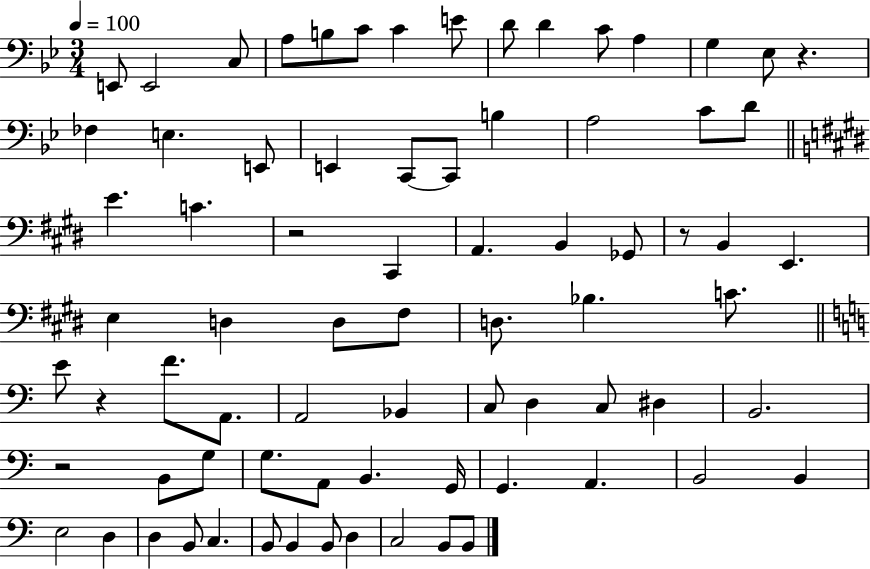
E2/e E2/h C3/e A3/e B3/e C4/e C4/q E4/e D4/e D4/q C4/e A3/q G3/q Eb3/e R/q. Fb3/q E3/q. E2/e E2/q C2/e C2/e B3/q A3/h C4/e D4/e E4/q. C4/q. R/h C#2/q A2/q. B2/q Gb2/e R/e B2/q E2/q. E3/q D3/q D3/e F#3/e D3/e. Bb3/q. C4/e. E4/e R/q F4/e. A2/e. A2/h Bb2/q C3/e D3/q C3/e D#3/q B2/h. R/h B2/e G3/e G3/e. A2/e B2/q. G2/s G2/q. A2/q. B2/h B2/q E3/h D3/q D3/q B2/e C3/q. B2/e B2/q B2/e D3/q C3/h B2/e B2/e